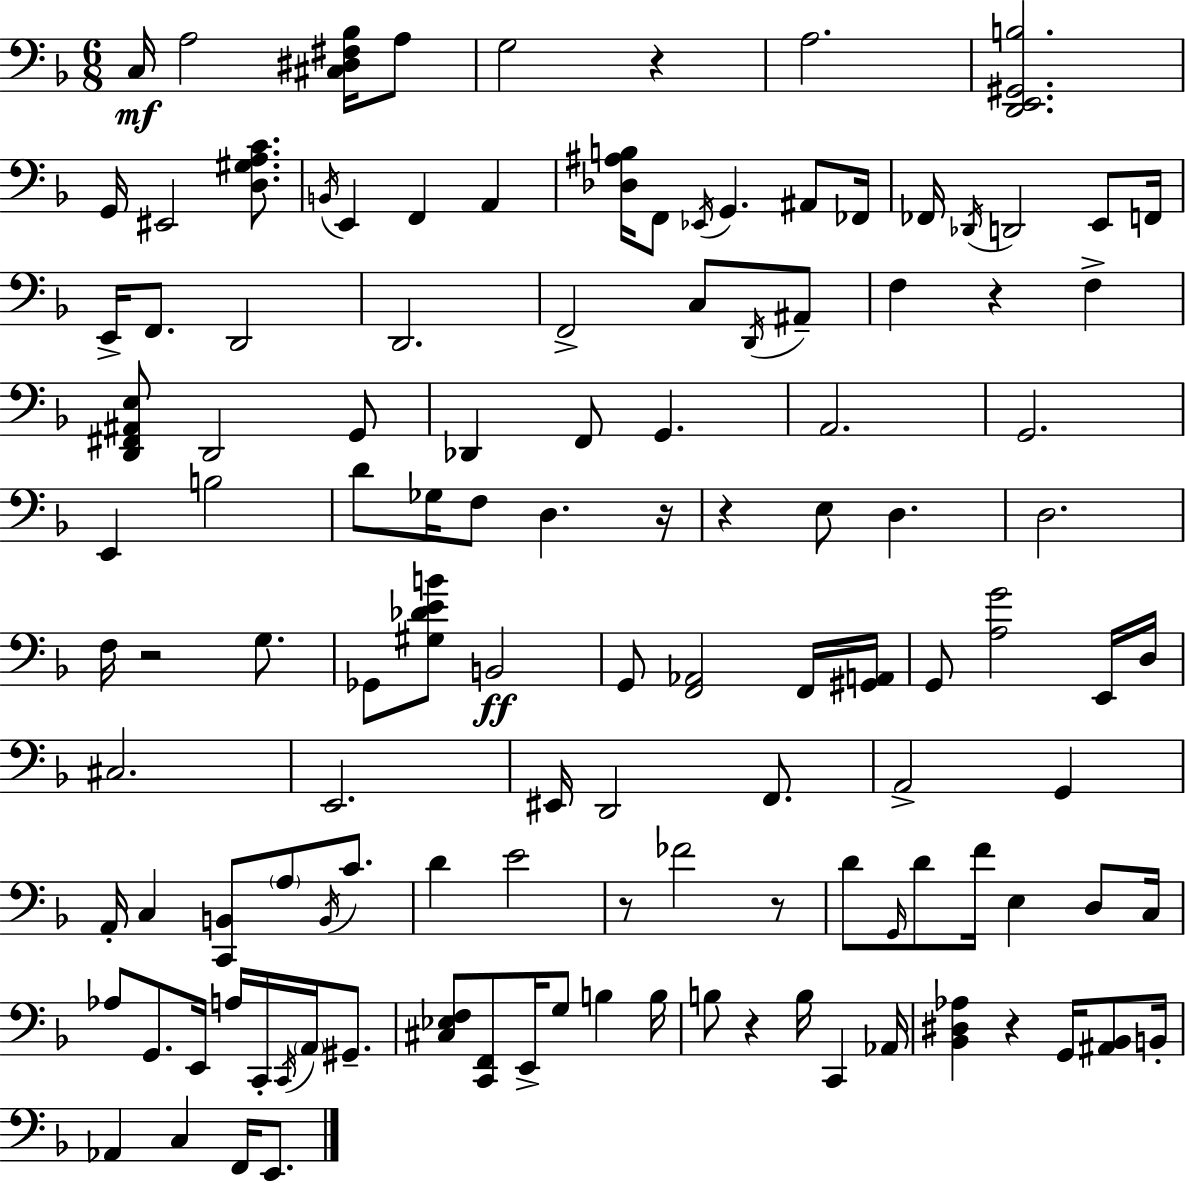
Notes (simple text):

C3/s A3/h [C#3,D#3,F#3,Bb3]/s A3/e G3/h R/q A3/h. [D2,E2,G#2,B3]/h. G2/s E#2/h [D3,G#3,A3,C4]/e. {B2/s} E2/q F2/q A2/q [Db3,A#3,B3]/s F2/e {Eb2/s} G2/q. A#2/e Fb2/s Fb2/s {Db2/s} D2/h E2/e F2/s E2/s F2/e. D2/h D2/h. F2/h C3/e {D2/s} A#2/e F3/q R/q F3/q [D2,F#2,A#2,E3]/e D2/h G2/e Db2/q F2/e G2/q. A2/h. G2/h. E2/q B3/h D4/e Gb3/s F3/e D3/q. R/s R/q E3/e D3/q. D3/h. F3/s R/h G3/e. Gb2/e [G#3,Db4,E4,B4]/e B2/h G2/e [F2,Ab2]/h F2/s [G#2,A2]/s G2/e [A3,G4]/h E2/s D3/s C#3/h. E2/h. E#2/s D2/h F2/e. A2/h G2/q A2/s C3/q [C2,B2]/e A3/e {B2/s} C4/e. D4/q E4/h R/e Fb4/h R/e D4/e {G2/s} D4/e F4/s E3/q D3/e C3/s Ab3/e G2/e. E2/s A3/s C2/s {C2/s} A2/s G#2/e. [C#3,Eb3,F3]/e [C2,F2]/e E2/s G3/e B3/q B3/s B3/e R/q B3/s C2/q Ab2/s [Bb2,D#3,Ab3]/q R/q G2/s [A#2,Bb2]/e B2/s Ab2/q C3/q F2/s E2/e.